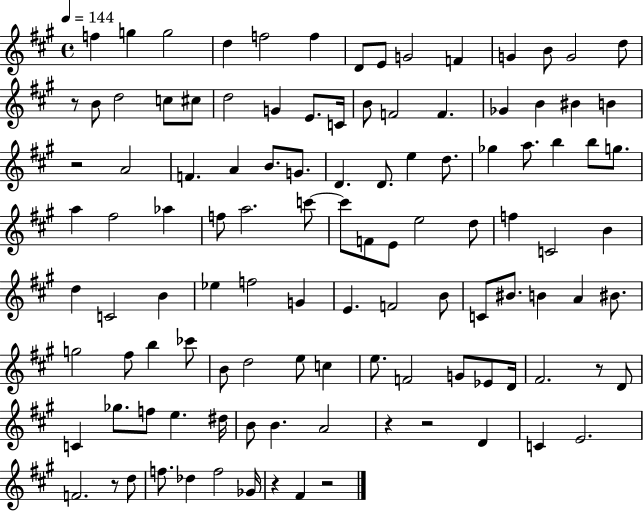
{
  \clef treble
  \time 4/4
  \defaultTimeSignature
  \key a \major
  \tempo 4 = 144
  f''4 g''4 g''2 | d''4 f''2 f''4 | d'8 e'8 g'2 f'4 | g'4 b'8 g'2 d''8 | \break r8 b'8 d''2 c''8 cis''8 | d''2 g'4 e'8. c'16 | b'8 f'2 f'4. | ges'4 b'4 bis'4 b'4 | \break r2 a'2 | f'4. a'4 b'8. g'8. | d'4. d'8. e''4 d''8. | ges''4 a''8. b''4 b''8 g''8. | \break a''4 fis''2 aes''4 | f''8 a''2. c'''8~ | c'''8 f'8 e'8 e''2 d''8 | f''4 c'2 b'4 | \break d''4 c'2 b'4 | ees''4 f''2 g'4 | e'4. f'2 b'8 | c'8 bis'8. b'4 a'4 bis'8. | \break g''2 fis''8 b''4 ces'''8 | b'8 d''2 e''8 c''4 | e''8. f'2 g'8 ees'8 d'16 | fis'2. r8 d'8 | \break c'4 ges''8. f''8 e''4. dis''16 | b'8 b'4. a'2 | r4 r2 d'4 | c'4 e'2. | \break f'2. r8 d''8 | f''8. des''4 f''2 ges'16 | r4 fis'4 r2 | \bar "|."
}